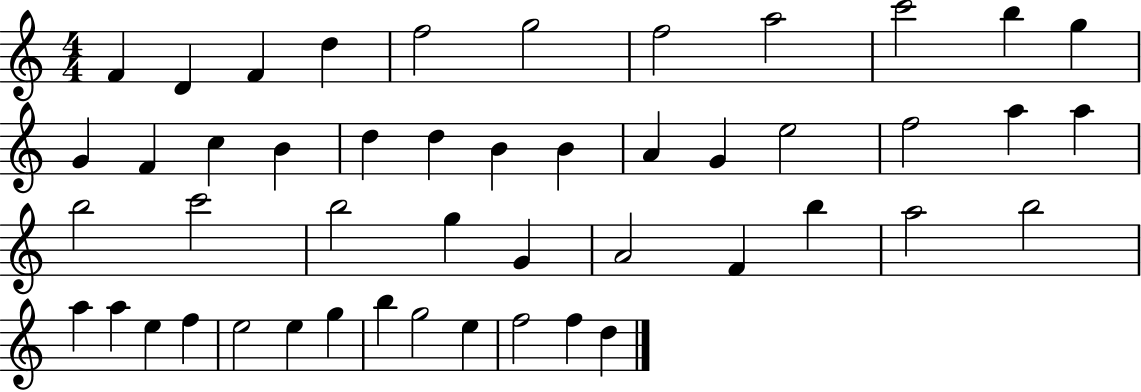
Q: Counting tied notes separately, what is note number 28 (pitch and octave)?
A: B5